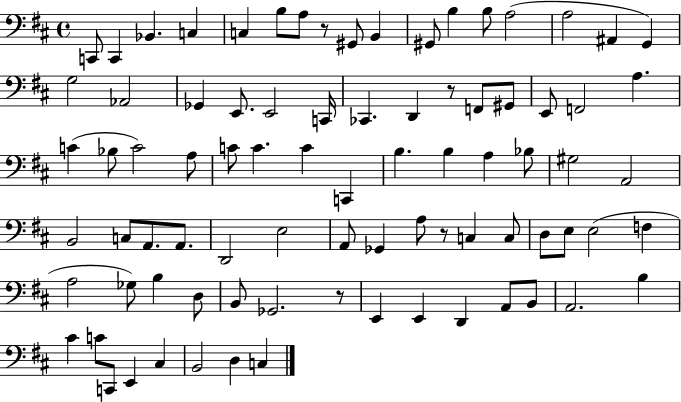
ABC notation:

X:1
T:
M:C
L:1/8
K:D clef=bass
=C,, =C,,2 _B,,3 =C,2 | =C,2 B, A, z ^G,, B,,2 | ^G,, B,2 B, (A,4 | A,4 ^A,,2 G,,2) |
G,4 _A,,4 | _G,,2 E,,3/2 E,,4 =C,,/2 | _C,,3 D,,2 z =F,, ^G,, | E,, =F,,4 A,3 |
(=C2 _B, =C4) A, | =C =C3 =C2 =C,,2 | B,3 B,2 A,2 _B, | ^G,4 A,,4 |
B,,4 =C, A,,3/2 A,,3/2 | D,,4 E,4 | A,, _G,,2 A, z =C,2 =C, | D, E, (E,4 =F,2 |
A,4 _G,) B,2 D, | B,, _G,,6 z | E,,2 E,,2 D,,2 A,, B,, | A,,6 B,2 |
C2 =C =C,, E,,2 ^C,2 | B,,4 D,2 =C,2 |]